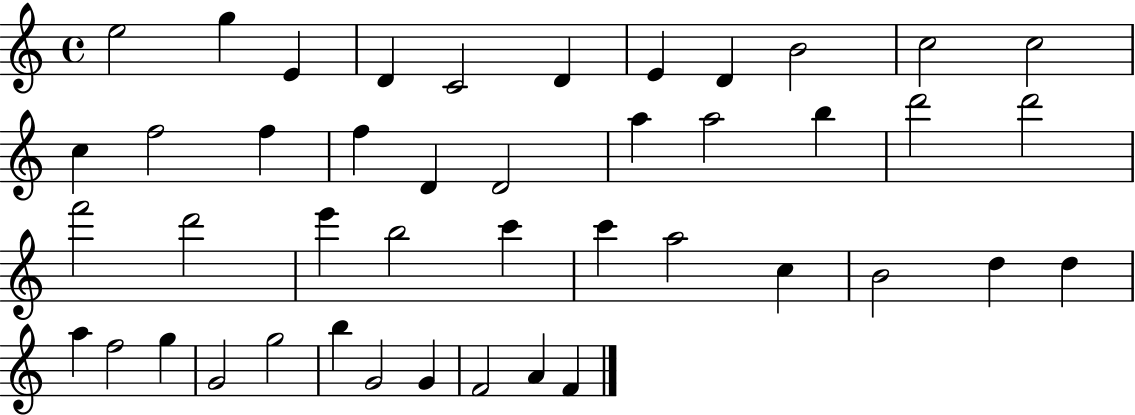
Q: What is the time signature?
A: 4/4